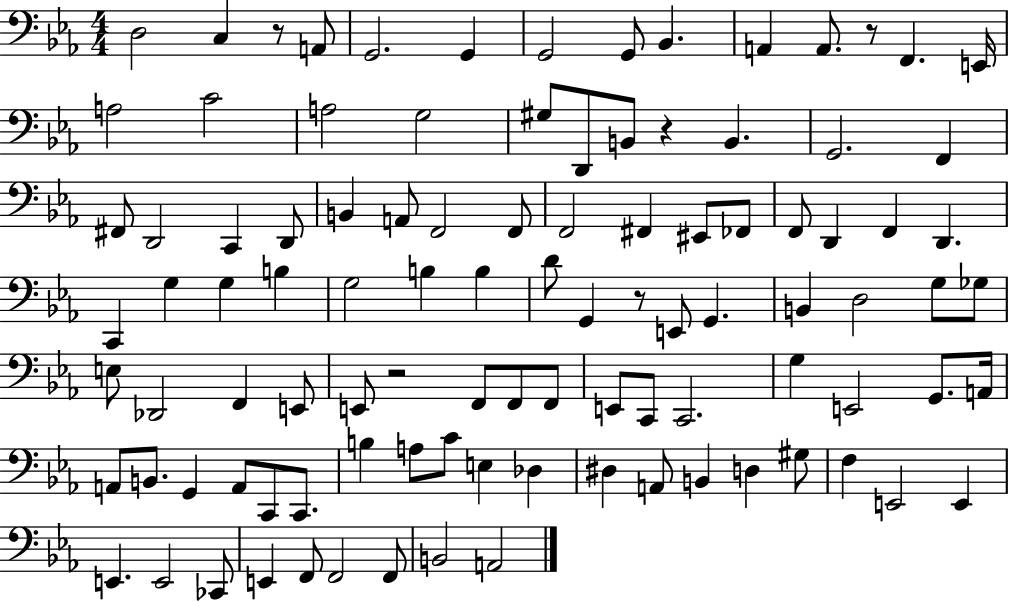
D3/h C3/q R/e A2/e G2/h. G2/q G2/h G2/e Bb2/q. A2/q A2/e. R/e F2/q. E2/s A3/h C4/h A3/h G3/h G#3/e D2/e B2/e R/q B2/q. G2/h. F2/q F#2/e D2/h C2/q D2/e B2/q A2/e F2/h F2/e F2/h F#2/q E#2/e Fb2/e F2/e D2/q F2/q D2/q. C2/q G3/q G3/q B3/q G3/h B3/q B3/q D4/e G2/q R/e E2/e G2/q. B2/q D3/h G3/e Gb3/e E3/e Db2/h F2/q E2/e E2/e R/h F2/e F2/e F2/e E2/e C2/e C2/h. G3/q E2/h G2/e. A2/s A2/e B2/e. G2/q A2/e C2/e C2/e. B3/q A3/e C4/e E3/q Db3/q D#3/q A2/e B2/q D3/q G#3/e F3/q E2/h E2/q E2/q. E2/h Cb2/e E2/q F2/e F2/h F2/e B2/h A2/h